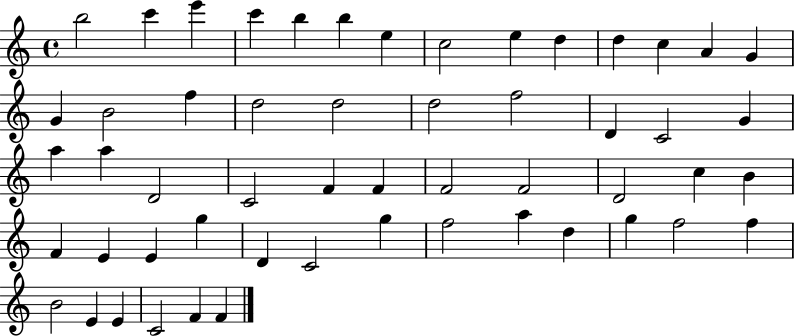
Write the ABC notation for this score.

X:1
T:
M:C
L:1/8
K:C
b4 c'2 e'2 | c'2 b2 b2 e2 | c4 e2 d2 | d2 c2 A2 G2 |
G2 B4 f2 | d4 d4 | d4 f4 | D2 C4 G2 |
a2 a2 D4 | C4 F2 F2 | F4 F4 | D4 c2 B2 |
F2 E2 E2 g2 | D2 C4 g2 | f4 a2 d2 | g2 f4 f2 |
B4 E2 E2 | C4 F2 F2 |]